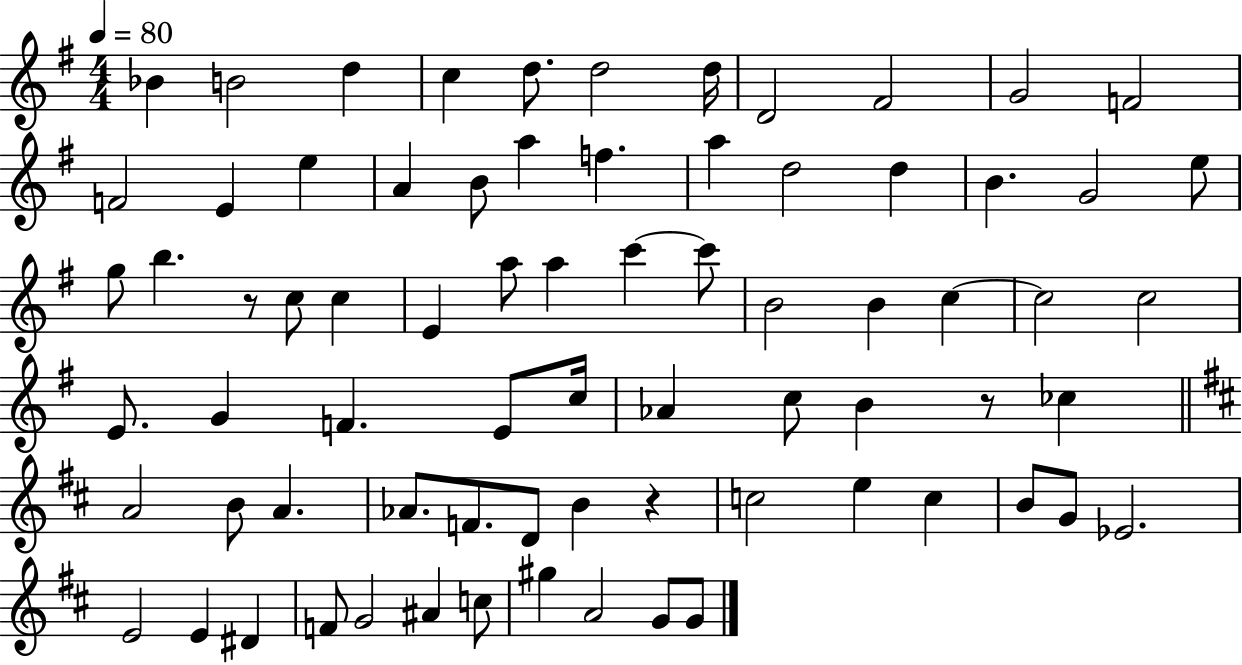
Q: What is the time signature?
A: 4/4